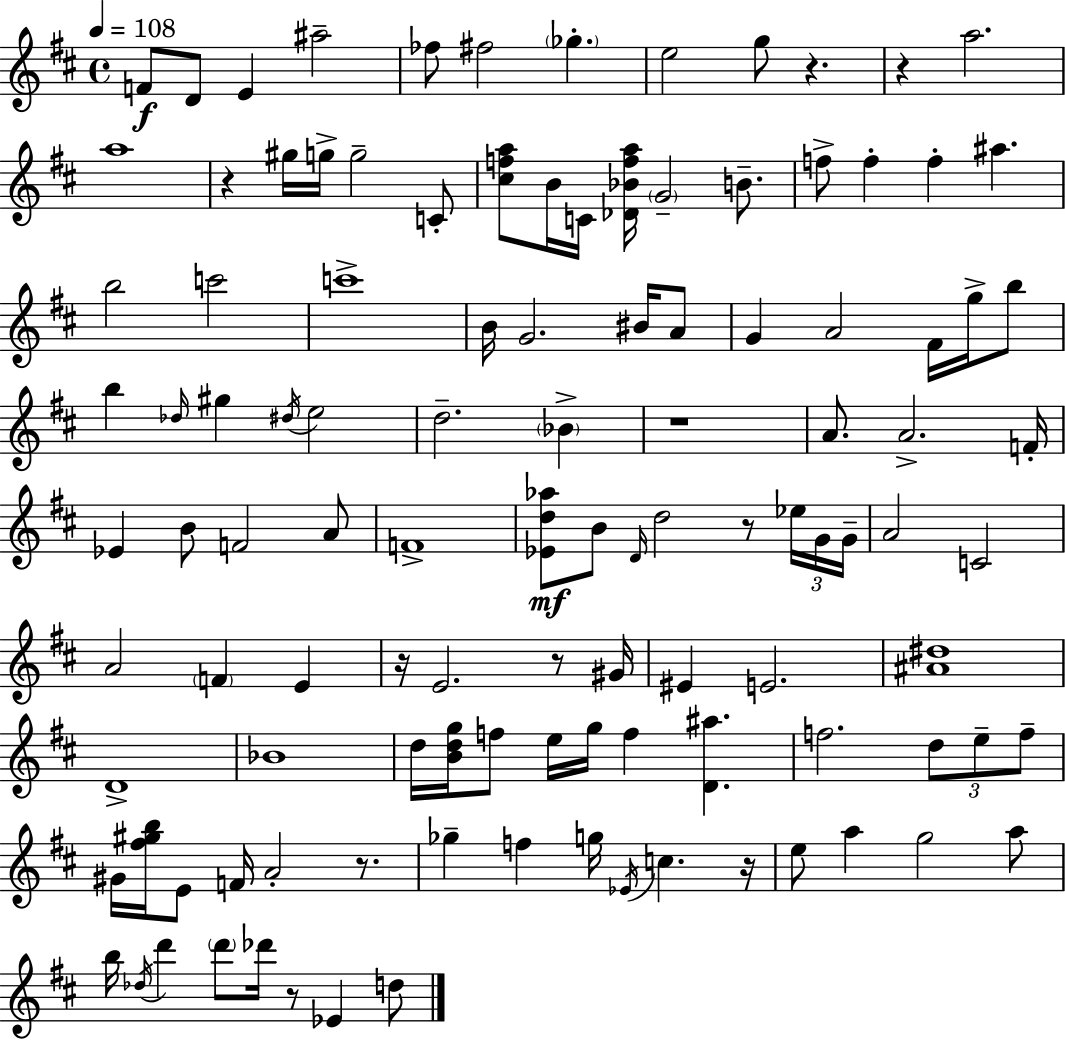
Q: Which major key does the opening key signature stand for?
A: D major